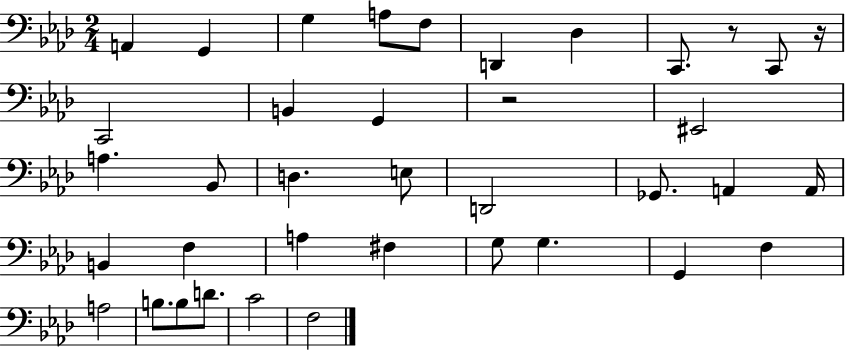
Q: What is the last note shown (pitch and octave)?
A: F3